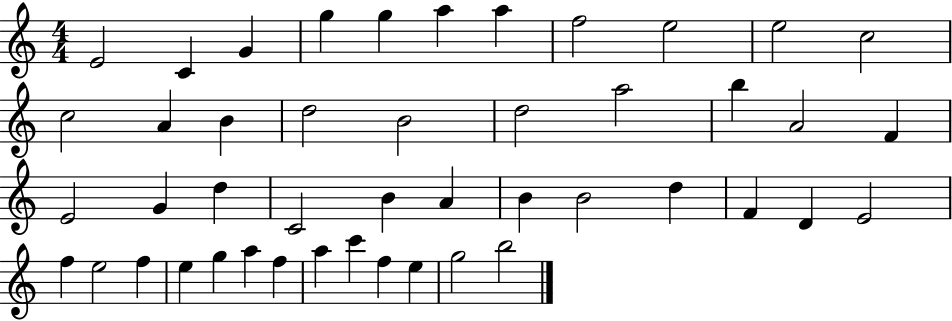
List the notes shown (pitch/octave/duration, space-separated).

E4/h C4/q G4/q G5/q G5/q A5/q A5/q F5/h E5/h E5/h C5/h C5/h A4/q B4/q D5/h B4/h D5/h A5/h B5/q A4/h F4/q E4/h G4/q D5/q C4/h B4/q A4/q B4/q B4/h D5/q F4/q D4/q E4/h F5/q E5/h F5/q E5/q G5/q A5/q F5/q A5/q C6/q F5/q E5/q G5/h B5/h